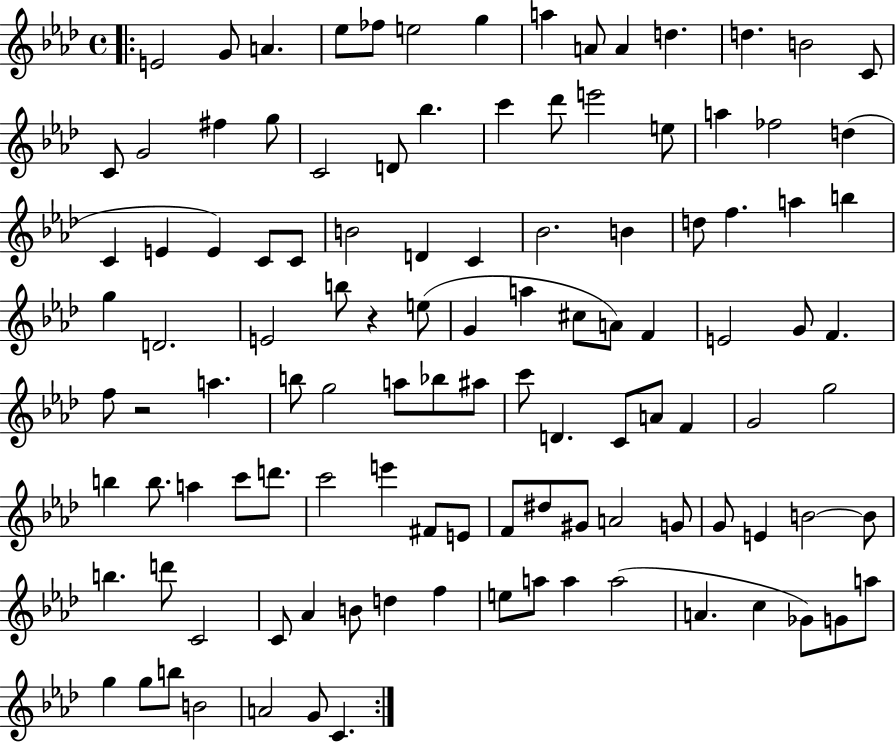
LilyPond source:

{
  \clef treble
  \time 4/4
  \defaultTimeSignature
  \key aes \major
  \repeat volta 2 { \bar ".|:" e'2 g'8 a'4. | ees''8 fes''8 e''2 g''4 | a''4 a'8 a'4 d''4. | d''4. b'2 c'8 | \break c'8 g'2 fis''4 g''8 | c'2 d'8 bes''4. | c'''4 des'''8 e'''2 e''8 | a''4 fes''2 d''4( | \break c'4 e'4 e'4) c'8 c'8 | b'2 d'4 c'4 | bes'2. b'4 | d''8 f''4. a''4 b''4 | \break g''4 d'2. | e'2 b''8 r4 e''8( | g'4 a''4 cis''8 a'8) f'4 | e'2 g'8 f'4. | \break f''8 r2 a''4. | b''8 g''2 a''8 bes''8 ais''8 | c'''8 d'4. c'8 a'8 f'4 | g'2 g''2 | \break b''4 b''8. a''4 c'''8 d'''8. | c'''2 e'''4 fis'8 e'8 | f'8 dis''8 gis'8 a'2 g'8 | g'8 e'4 b'2~ b'8 | \break b''4. d'''8 c'2 | c'8 aes'4 b'8 d''4 f''4 | e''8 a''8 a''4 a''2( | a'4. c''4 ges'8) g'8 a''8 | \break g''4 g''8 b''8 b'2 | a'2 g'8 c'4. | }
}